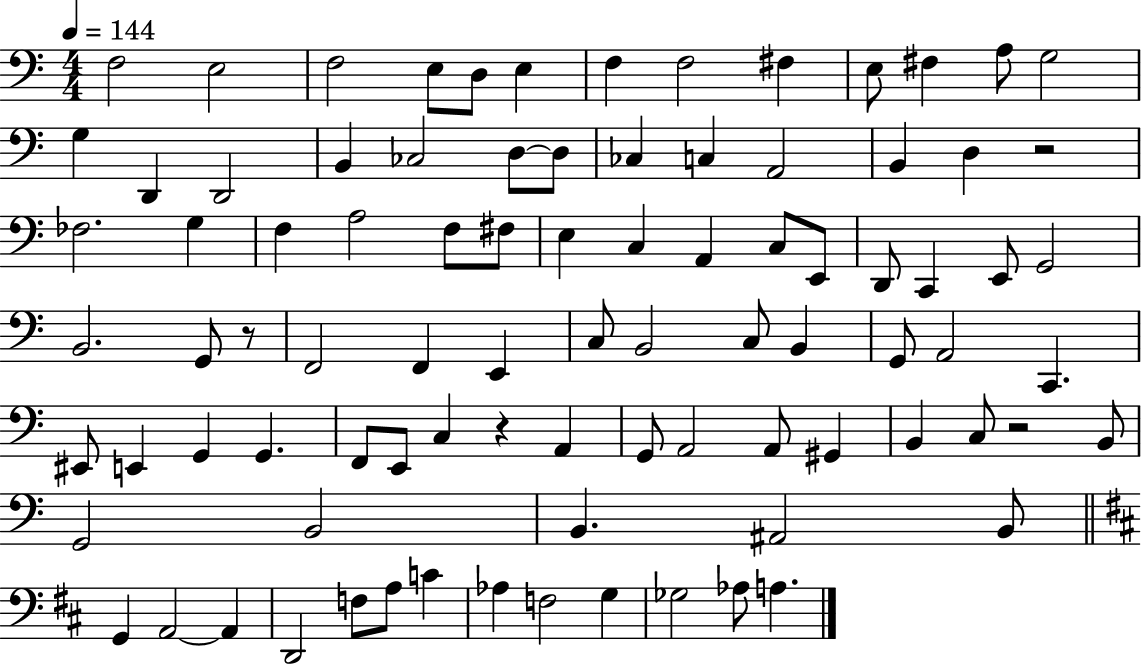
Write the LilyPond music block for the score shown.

{
  \clef bass
  \numericTimeSignature
  \time 4/4
  \key c \major
  \tempo 4 = 144
  f2 e2 | f2 e8 d8 e4 | f4 f2 fis4 | e8 fis4 a8 g2 | \break g4 d,4 d,2 | b,4 ces2 d8~ d8 | ces4 c4 a,2 | b,4 d4 r2 | \break fes2. g4 | f4 a2 f8 fis8 | e4 c4 a,4 c8 e,8 | d,8 c,4 e,8 g,2 | \break b,2. g,8 r8 | f,2 f,4 e,4 | c8 b,2 c8 b,4 | g,8 a,2 c,4. | \break eis,8 e,4 g,4 g,4. | f,8 e,8 c4 r4 a,4 | g,8 a,2 a,8 gis,4 | b,4 c8 r2 b,8 | \break g,2 b,2 | b,4. ais,2 b,8 | \bar "||" \break \key d \major g,4 a,2~ a,4 | d,2 f8 a8 c'4 | aes4 f2 g4 | ges2 aes8 a4. | \break \bar "|."
}